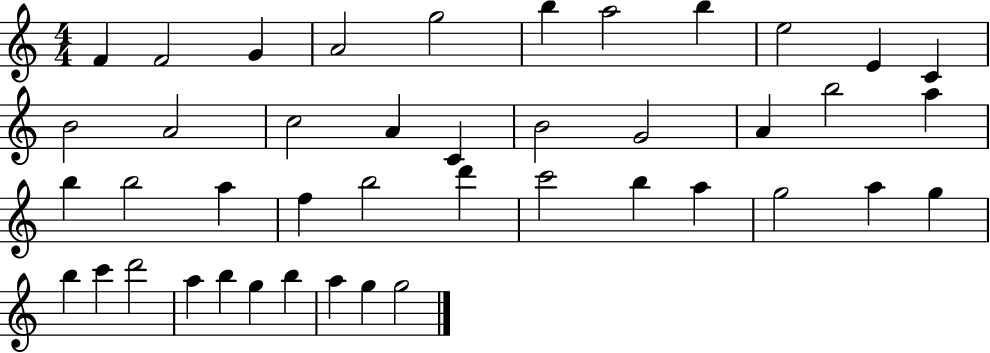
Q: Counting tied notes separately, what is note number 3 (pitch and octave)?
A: G4